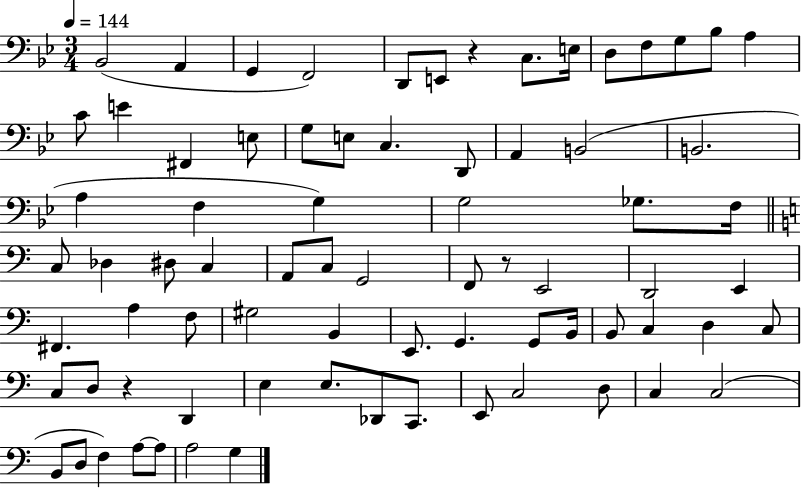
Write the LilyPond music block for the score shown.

{
  \clef bass
  \numericTimeSignature
  \time 3/4
  \key bes \major
  \tempo 4 = 144
  bes,2( a,4 | g,4 f,2) | d,8 e,8 r4 c8. e16 | d8 f8 g8 bes8 a4 | \break c'8 e'4 fis,4 e8 | g8 e8 c4. d,8 | a,4 b,2( | b,2. | \break a4 f4 g4) | g2 ges8. f16 | \bar "||" \break \key a \minor c8 des4 dis8 c4 | a,8 c8 g,2 | f,8 r8 e,2 | d,2 e,4 | \break fis,4. a4 f8 | gis2 b,4 | e,8. g,4. g,8 b,16 | b,8 c4 d4 c8 | \break c8 d8 r4 d,4 | e4 e8. des,8 c,8. | e,8 c2 d8 | c4 c2( | \break b,8 d8 f4) a8~ a8 | a2 g4 | \bar "|."
}